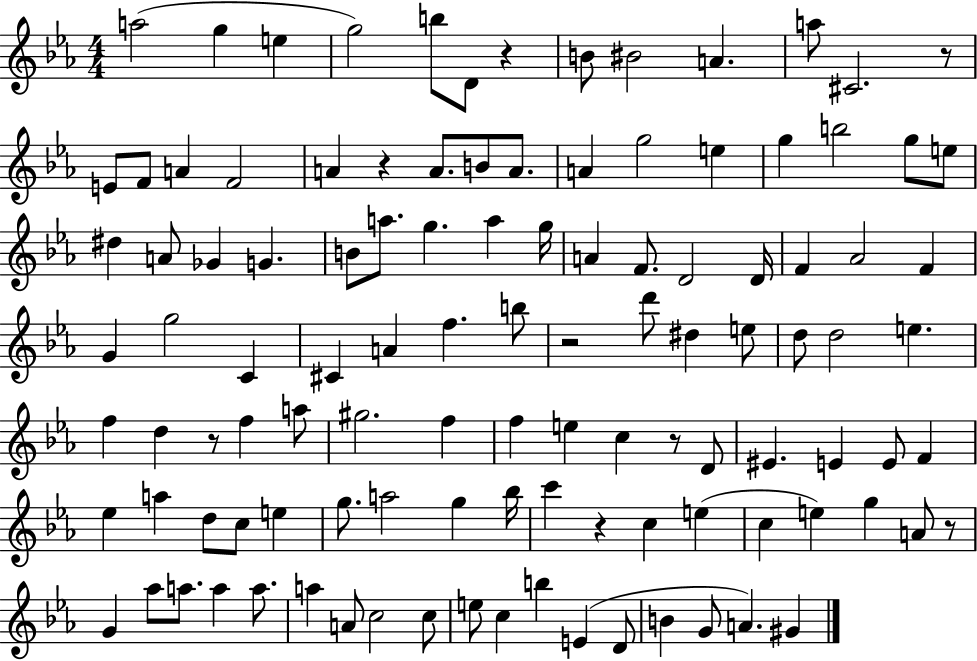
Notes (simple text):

A5/h G5/q E5/q G5/h B5/e D4/e R/q B4/e B#4/h A4/q. A5/e C#4/h. R/e E4/e F4/e A4/q F4/h A4/q R/q A4/e. B4/e A4/e. A4/q G5/h E5/q G5/q B5/h G5/e E5/e D#5/q A4/e Gb4/q G4/q. B4/e A5/e. G5/q. A5/q G5/s A4/q F4/e. D4/h D4/s F4/q Ab4/h F4/q G4/q G5/h C4/q C#4/q A4/q F5/q. B5/e R/h D6/e D#5/q E5/e D5/e D5/h E5/q. F5/q D5/q R/e F5/q A5/e G#5/h. F5/q F5/q E5/q C5/q R/e D4/e E#4/q. E4/q E4/e F4/q Eb5/q A5/q D5/e C5/e E5/q G5/e. A5/h G5/q Bb5/s C6/q R/q C5/q E5/q C5/q E5/q G5/q A4/e R/e G4/q Ab5/e A5/e. A5/q A5/e. A5/q A4/e C5/h C5/e E5/e C5/q B5/q E4/q D4/e B4/q G4/e A4/q. G#4/q